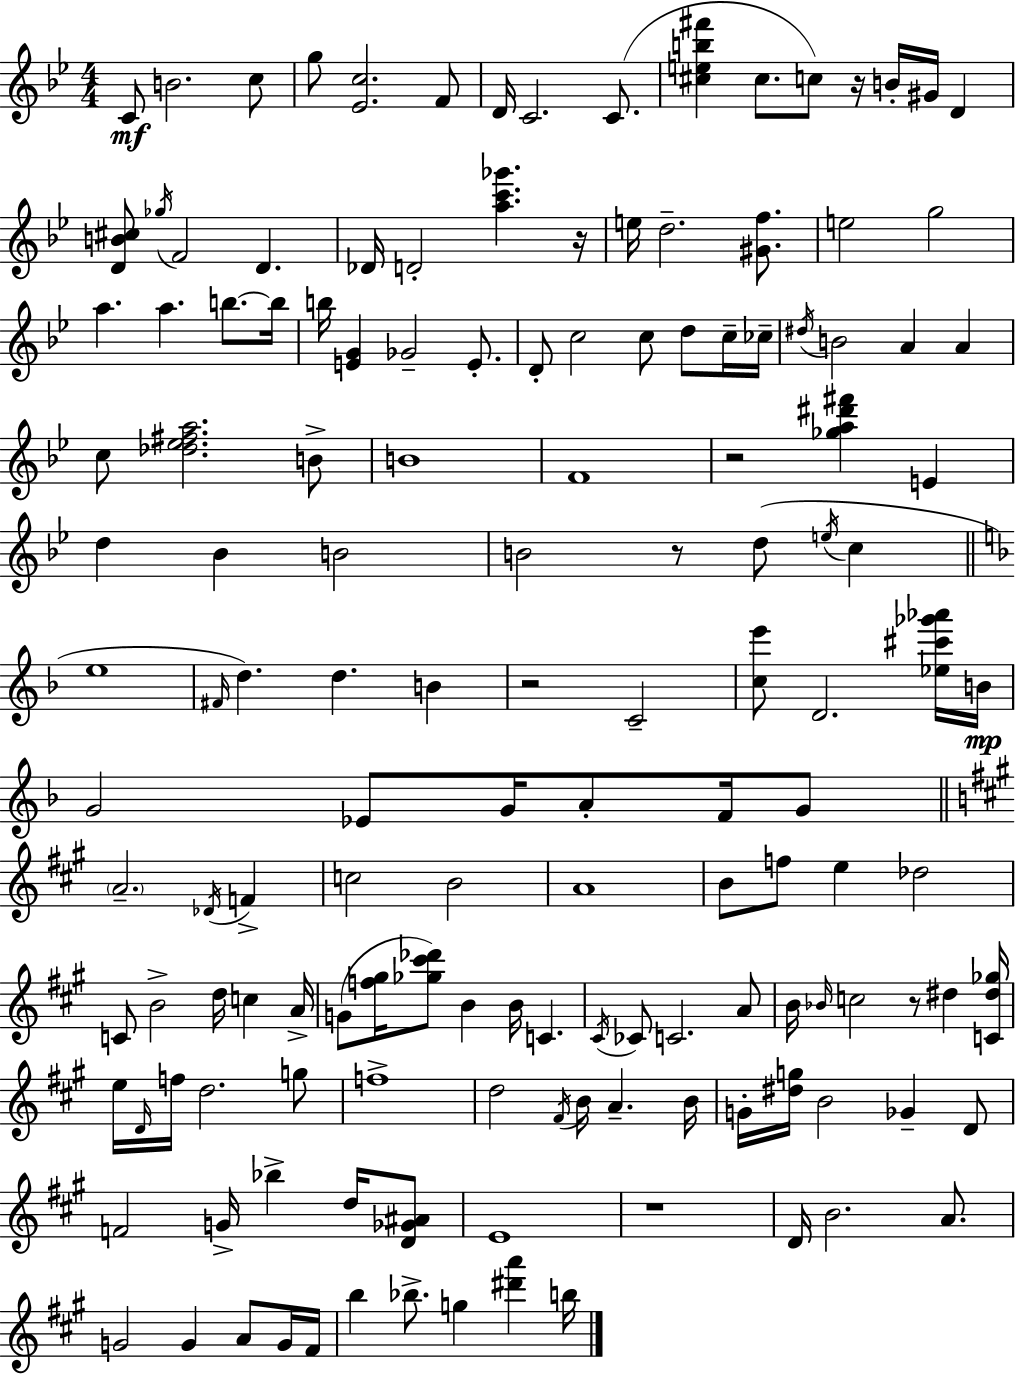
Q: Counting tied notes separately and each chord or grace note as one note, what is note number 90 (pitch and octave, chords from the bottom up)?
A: A4